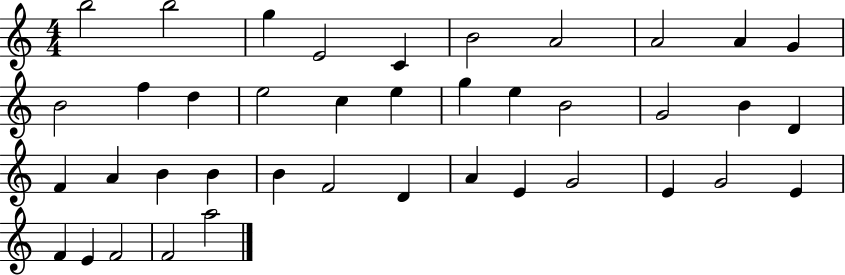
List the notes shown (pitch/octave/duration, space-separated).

B5/h B5/h G5/q E4/h C4/q B4/h A4/h A4/h A4/q G4/q B4/h F5/q D5/q E5/h C5/q E5/q G5/q E5/q B4/h G4/h B4/q D4/q F4/q A4/q B4/q B4/q B4/q F4/h D4/q A4/q E4/q G4/h E4/q G4/h E4/q F4/q E4/q F4/h F4/h A5/h